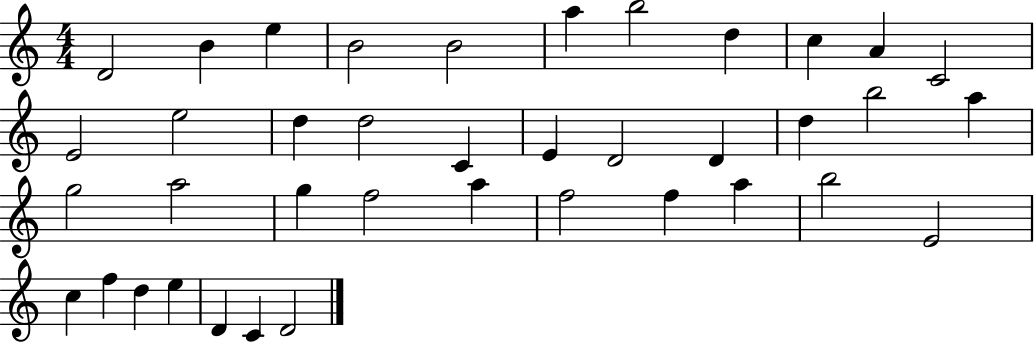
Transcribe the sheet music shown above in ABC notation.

X:1
T:
M:4/4
L:1/8
K:C
D4 B2 e2 | B4 B4 | a2 b4 d2 | c2 A2 C4 |
E4 e4 | d2 d4 C2 | E2 D4 D2 | d2 b4 a2 |
g4 a4 | g2 f4 a2 | f4 f2 a2 | b4 E4 |
c2 f2 d2 e2 | D2 C2 D4 |]